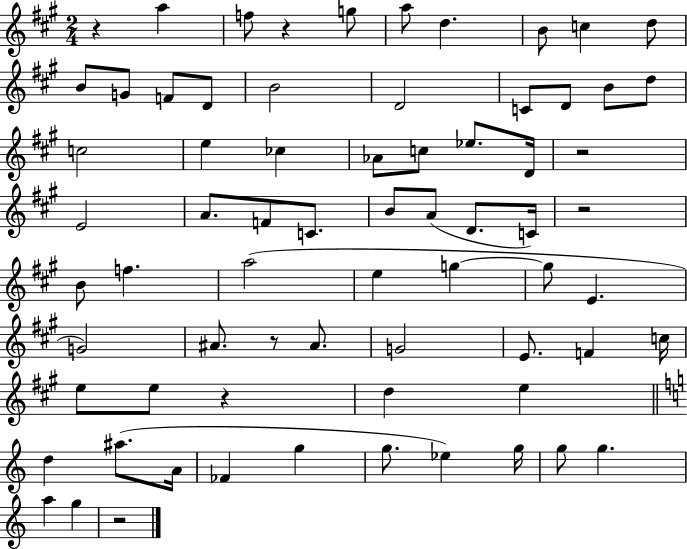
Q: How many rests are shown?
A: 7